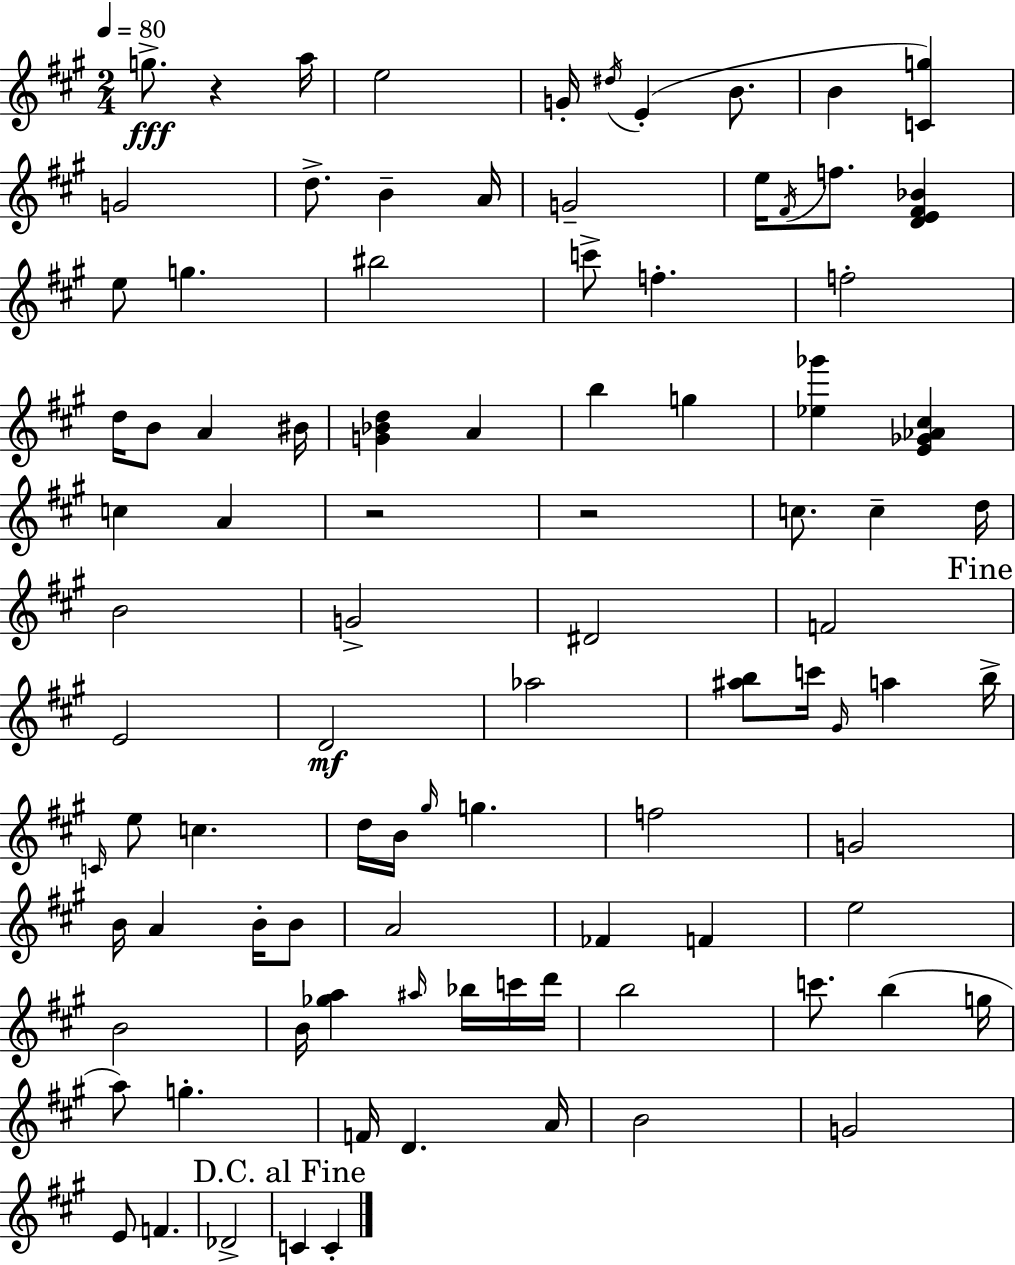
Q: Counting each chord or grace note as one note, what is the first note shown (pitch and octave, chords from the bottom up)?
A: G5